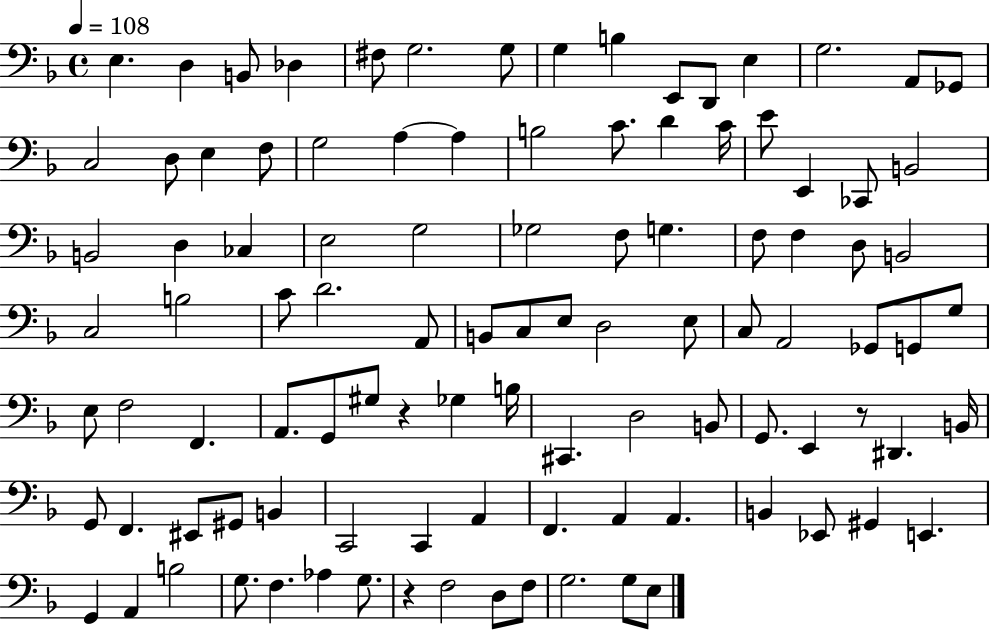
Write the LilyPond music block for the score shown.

{
  \clef bass
  \time 4/4
  \defaultTimeSignature
  \key f \major
  \tempo 4 = 108
  e4. d4 b,8 des4 | fis8 g2. g8 | g4 b4 e,8 d,8 e4 | g2. a,8 ges,8 | \break c2 d8 e4 f8 | g2 a4~ a4 | b2 c'8. d'4 c'16 | e'8 e,4 ces,8 b,2 | \break b,2 d4 ces4 | e2 g2 | ges2 f8 g4. | f8 f4 d8 b,2 | \break c2 b2 | c'8 d'2. a,8 | b,8 c8 e8 d2 e8 | c8 a,2 ges,8 g,8 g8 | \break e8 f2 f,4. | a,8. g,8 gis8 r4 ges4 b16 | cis,4. d2 b,8 | g,8. e,4 r8 dis,4. b,16 | \break g,8 f,4. eis,8 gis,8 b,4 | c,2 c,4 a,4 | f,4. a,4 a,4. | b,4 ees,8 gis,4 e,4. | \break g,4 a,4 b2 | g8. f4. aes4 g8. | r4 f2 d8 f8 | g2. g8 e8 | \break \bar "|."
}